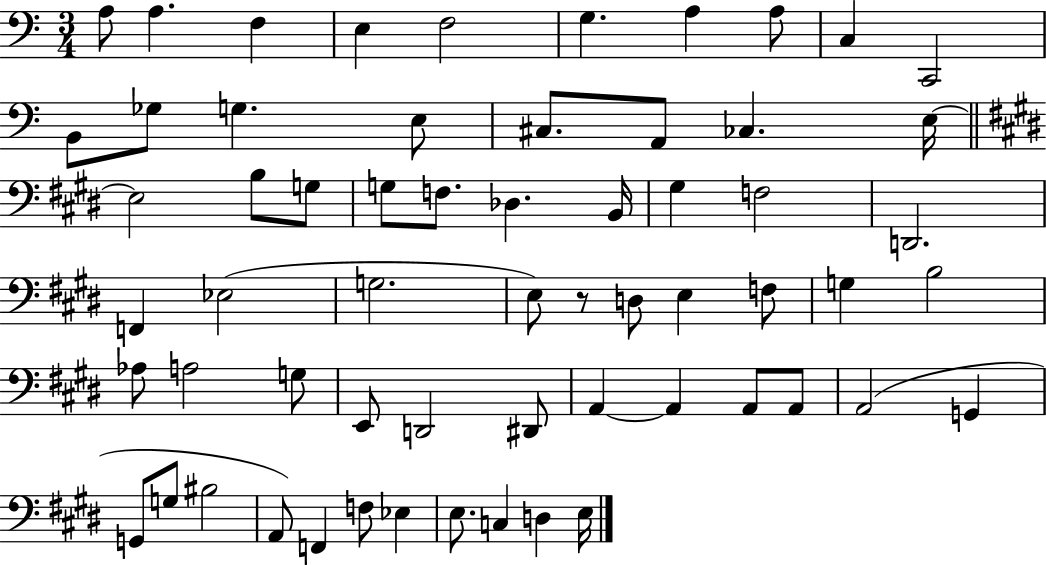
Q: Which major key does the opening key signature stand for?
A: C major